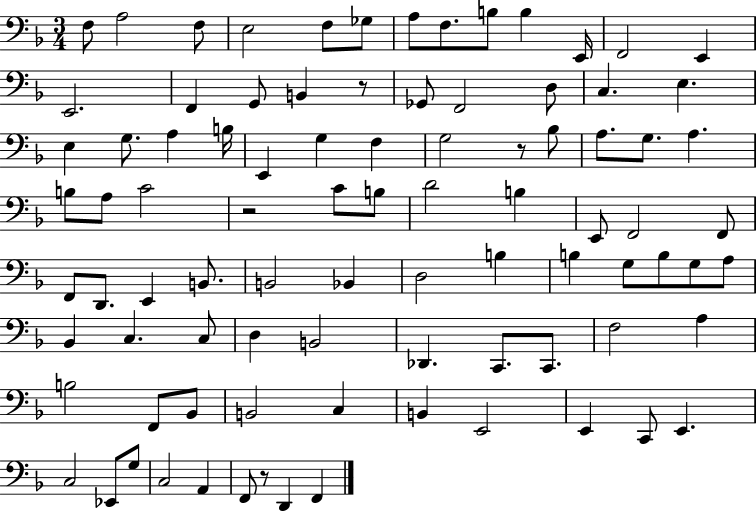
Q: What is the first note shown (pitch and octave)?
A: F3